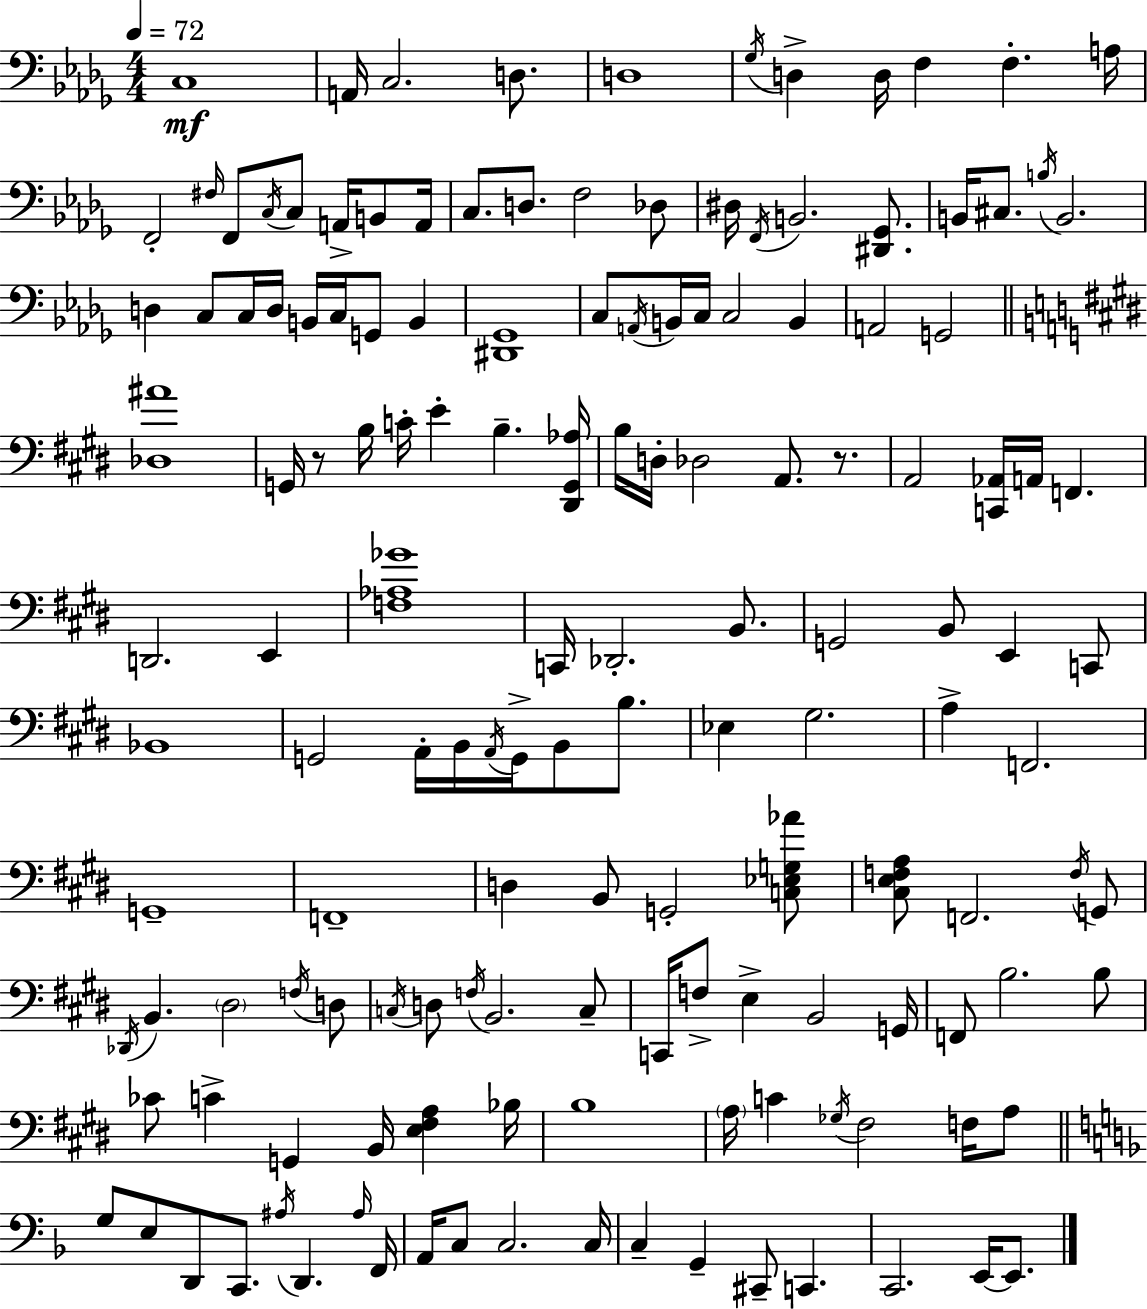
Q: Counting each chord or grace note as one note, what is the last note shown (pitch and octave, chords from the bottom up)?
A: E2